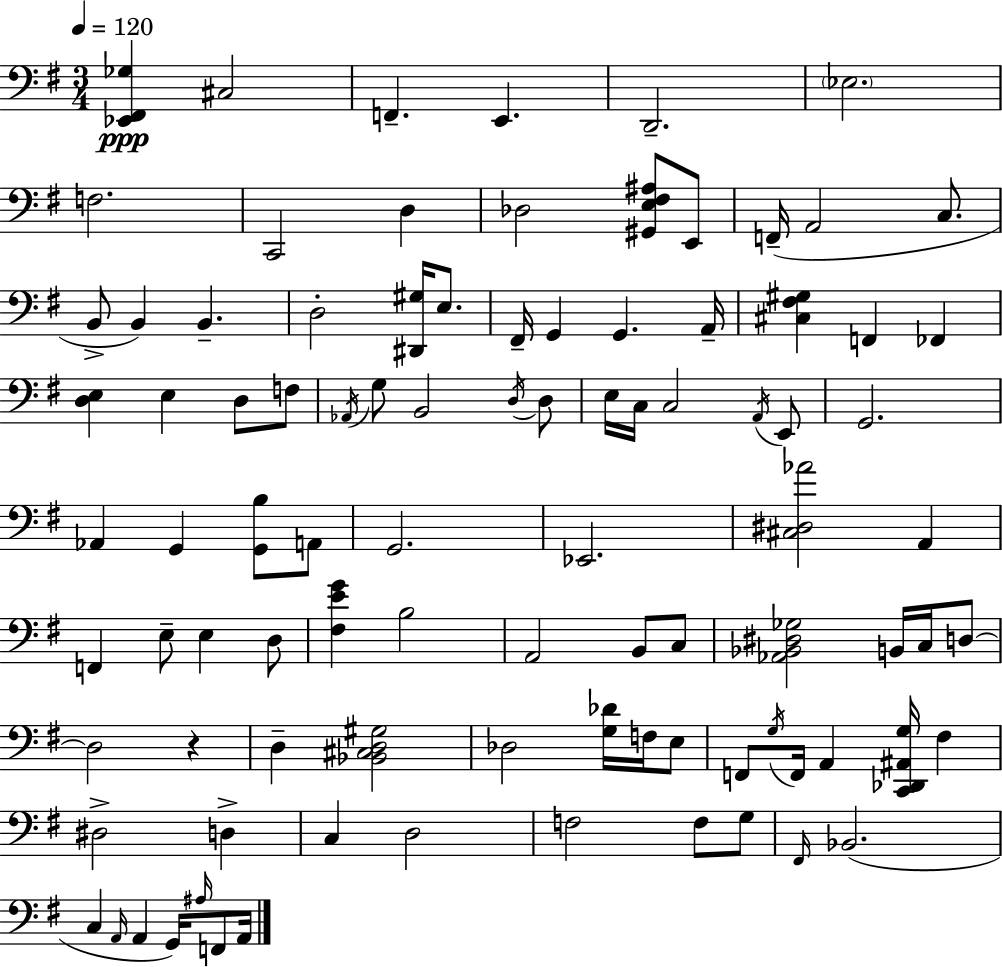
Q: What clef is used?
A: bass